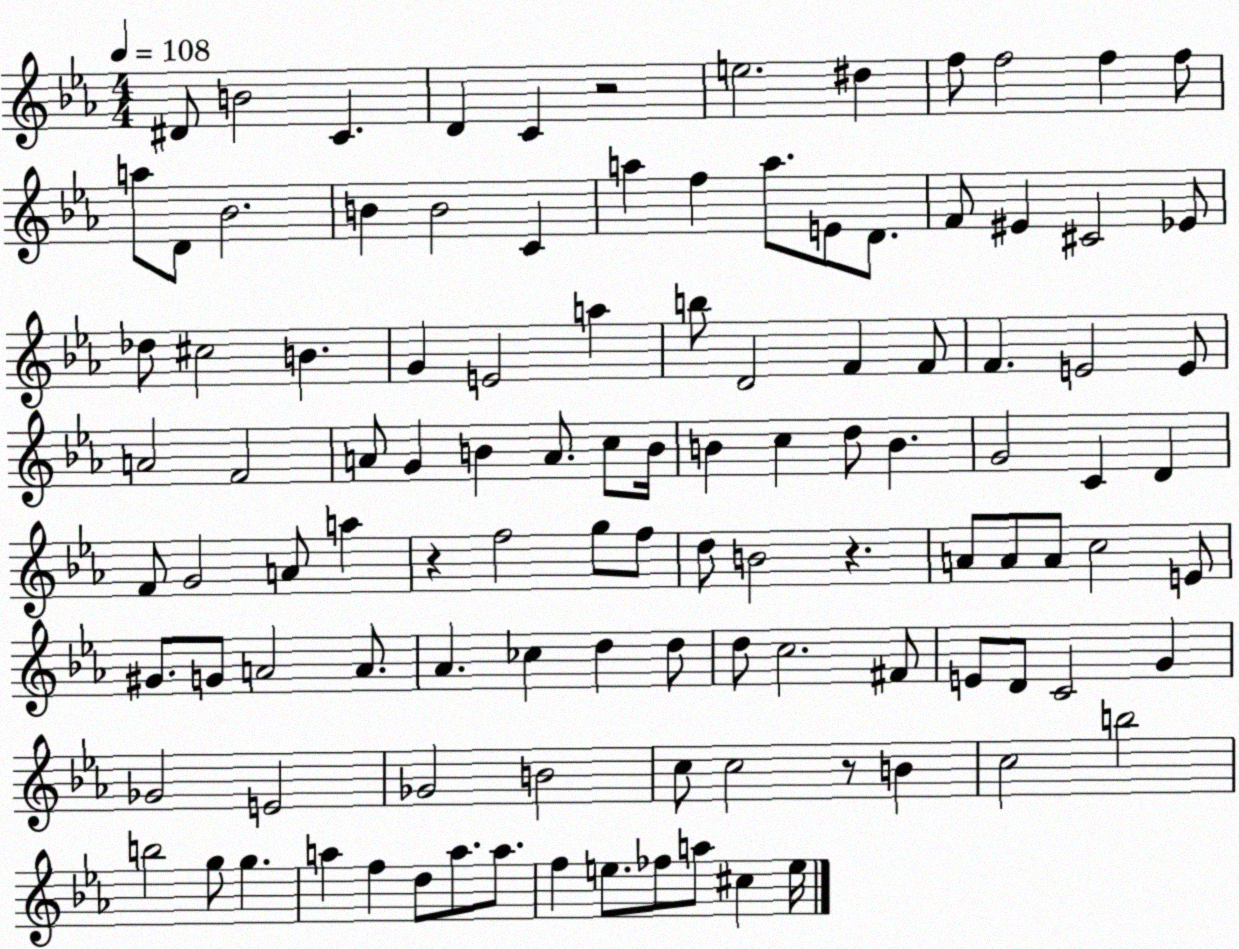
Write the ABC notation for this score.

X:1
T:
M:4/4
L:1/8
Q:1/4=108
K:Eb
^D =B4 C3 | D2 C2 z4 | =e6 ^d2 | f f4 f2 f |
=a D B6 | =B2 =B4 C2 | =a2 f2 =a3/2 =E D3/2 | F ^E2 ^C4 _E |
_d ^c4 =B3 | G2 =E4 =a2 | =b D4 F2 F | F3 =E4 =E |
=A4 F4 | =A G2 =B2 =A3/2 c =B/2 | =B2 c2 d =B3 | G4 C2 D2 |
F G4 =A =a2 | z2 f4 g f | d =B4 z3 | =A =A =A c4 =E |
^G3/2 =G =A4 =A3/2 | A3 _c2 d2 d | d c6 ^F | =E D C4 G2 |
_G4 =E4 | _G4 =B4 | c c4 z =B2 | c4 =b4 |
=b4 g g3 | =a2 f2 d =a3/2 =a3/2 | f2 =e3/2 _f =a ^c2 =e/2 |]